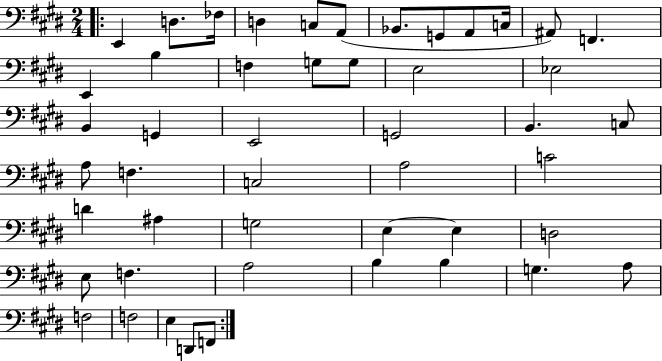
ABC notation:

X:1
T:
M:2/4
L:1/8
K:E clef=bass
|: E,,2 =D,3/2 _F,/2 | =D,2 =C, (A,, | _B,,3/2 =G,, A,, =C,/2 | ^A,,) =F,,3 |
E,,2 B,2 | =F,2 =G, =G, | E,4 | _E,4 |
B,,2 =G,,2 | E,,4 | =G,,4 | B,,3 =C, |
A, =F,3 | =C,4 | A,4 | =C4 |
=D2 ^A,2 | =G,4 | E,2- E,2 | =D,4 |
E, =F,3 | A,4 | B,2 B,2 | =G,3 A, |
=F,4 | =F,4 | E,2 =D,, =F,, :|